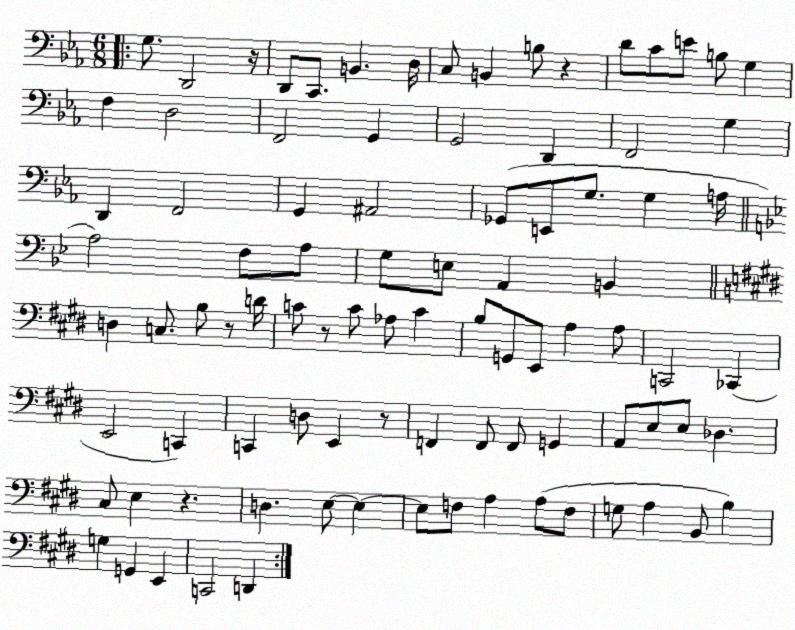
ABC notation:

X:1
T:
M:6/8
L:1/8
K:Eb clef=bass
|: G,3/2 D,,4 z/2 | D,, C,,3/2 =B,,3 D,/2 | C, =B,,2 =B, z2 | D C =E =B, G,2 |
F,2 D,4 | F,,4 G,,2 | G,,4 D,,2 | F,,4 G,2 |
D,,2 F,,4 | G,,2 ^A,,4 | (_G,, =E,, =G,3/2 =G,2 =A,/2 ||
K:Bb clef=bass
A,4) F, A, | G, =E, A,,2 =B,,2 ||
K:E clef=bass
=D,2 =C,3/2 B, z =D/2 | =C z =C _A, =C2 | B, =G,, E,, A,2 A, | =C,,4 (_C,,2 |
E,,4 =C,,2) | =C,,2 =D, E,,2 z | =F,,2 =F,, =F,, =G,,2 | A,, E, E, _D,3 |
C, E,2 z3 | =D,3 E,- E,2- | E, =F, A,2 (A, =F, | =G, A,2 B,, B,2) |
=G,2 =G,,2 E,,2 | =C,,4 =D,,2 :|